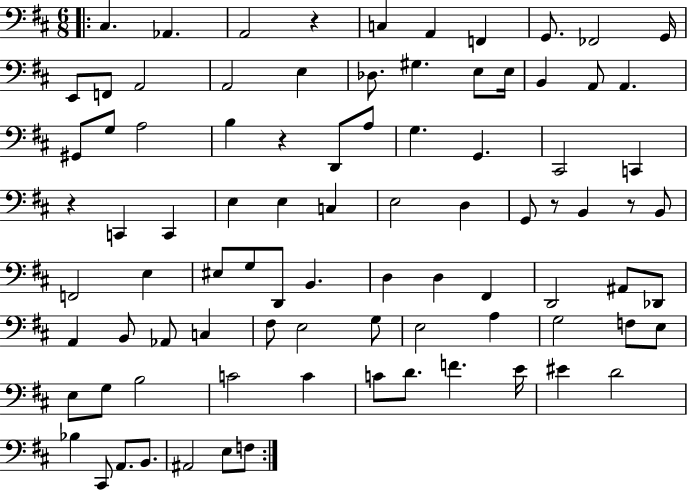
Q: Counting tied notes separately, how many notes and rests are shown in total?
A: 88